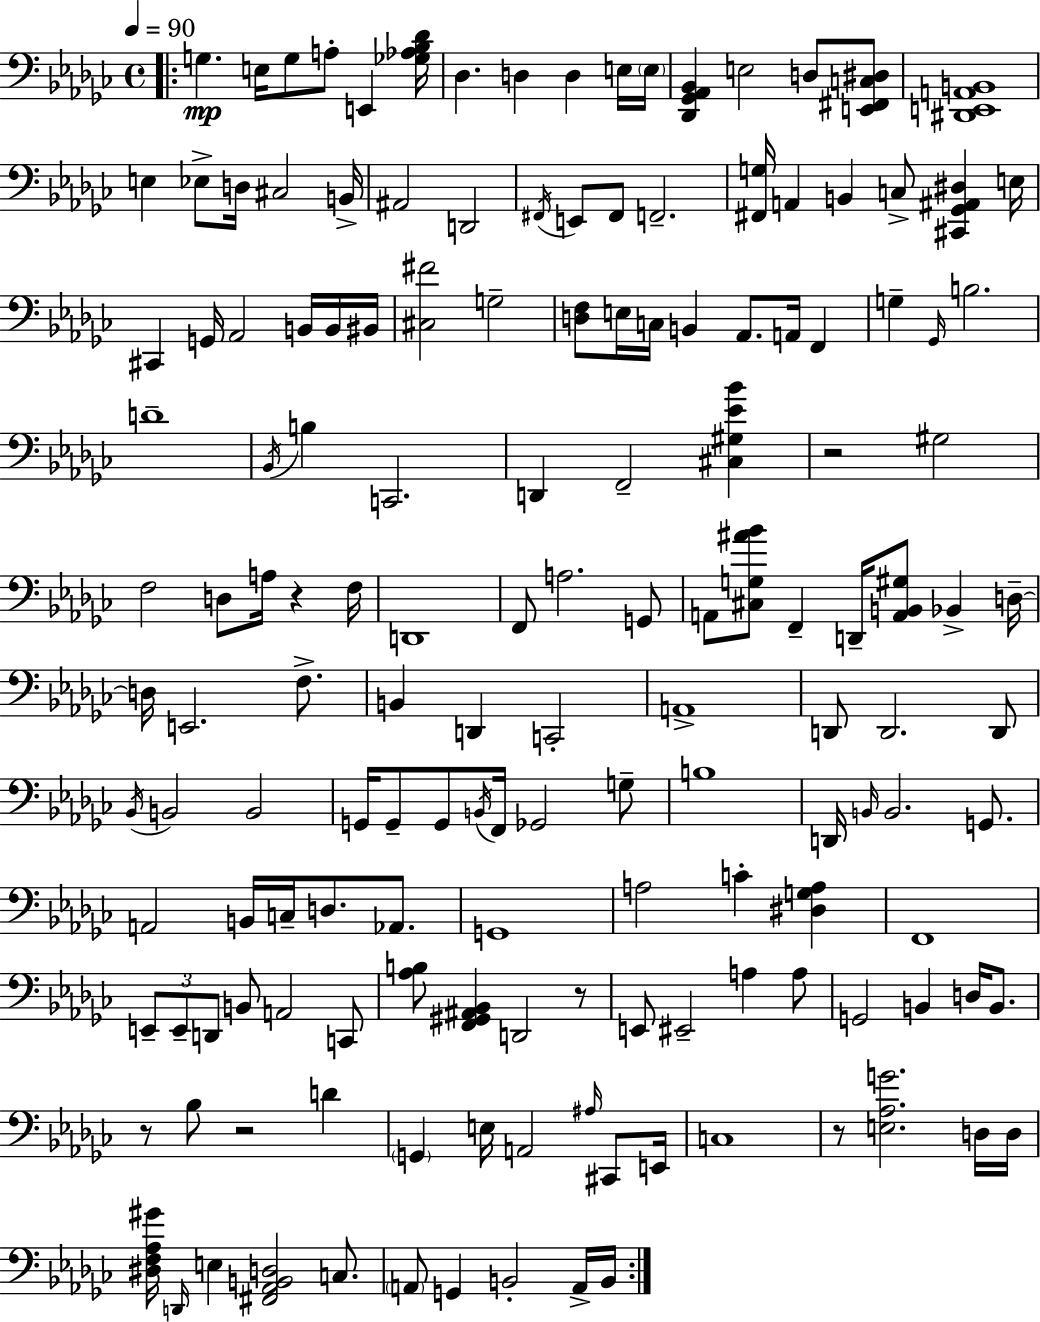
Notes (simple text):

G3/q. E3/s G3/e A3/e E2/q [Gb3,Ab3,Bb3,Db4]/s Db3/q. D3/q D3/q E3/s E3/s [Db2,Gb2,Ab2,Bb2]/q E3/h D3/e [E2,F#2,C3,D#3]/e [D#2,E2,A2,B2]/w E3/q Eb3/e D3/s C#3/h B2/s A#2/h D2/h {F#2/s} E2/e F#2/e F2/h. [F#2,G3]/s A2/q B2/q C3/e [C#2,Gb2,A#2,D#3]/q E3/s C#2/q G2/s Ab2/h B2/s B2/s B#2/s [C#3,F#4]/h G3/h [D3,F3]/e E3/s C3/s B2/q Ab2/e. A2/s F2/q G3/q {Gb2/s} B3/h. D4/w {Bb2/s} B3/q C2/h. D2/q F2/h [C#3,G#3,Eb4,Bb4]/q R/h G#3/h F3/h D3/e A3/s R/q F3/s D2/w F2/e A3/h. G2/e A2/e [C#3,G3,A#4,Bb4]/e F2/q D2/s [A2,B2,G#3]/e Bb2/q D3/s D3/s E2/h. F3/e. B2/q D2/q C2/h A2/w D2/e D2/h. D2/e {Bb2/s} B2/h B2/h G2/s G2/e G2/e {B2/s} F2/s Gb2/h G3/e B3/w D2/s {B2/s} B2/h. G2/e. A2/h B2/s C3/s D3/e. Ab2/e. G2/w A3/h C4/q [D#3,G3,A3]/q F2/w 3(E2/e E2/e D2/e) B2/e A2/h C2/e [Ab3,B3]/e [F2,G#2,A#2,Bb2]/q D2/h R/e E2/e E#2/h A3/q A3/e G2/h B2/q D3/s B2/e. R/e Bb3/e R/h D4/q G2/q E3/s A2/h {A#3/s} C#2/e E2/s C3/w R/e [E3,Ab3,G4]/h. D3/s D3/s [D#3,F3,Ab3,G#4]/s {D2/s} E3/q [F#2,Ab2,B2,D3]/h C3/e. A2/e G2/q B2/h A2/s B2/s